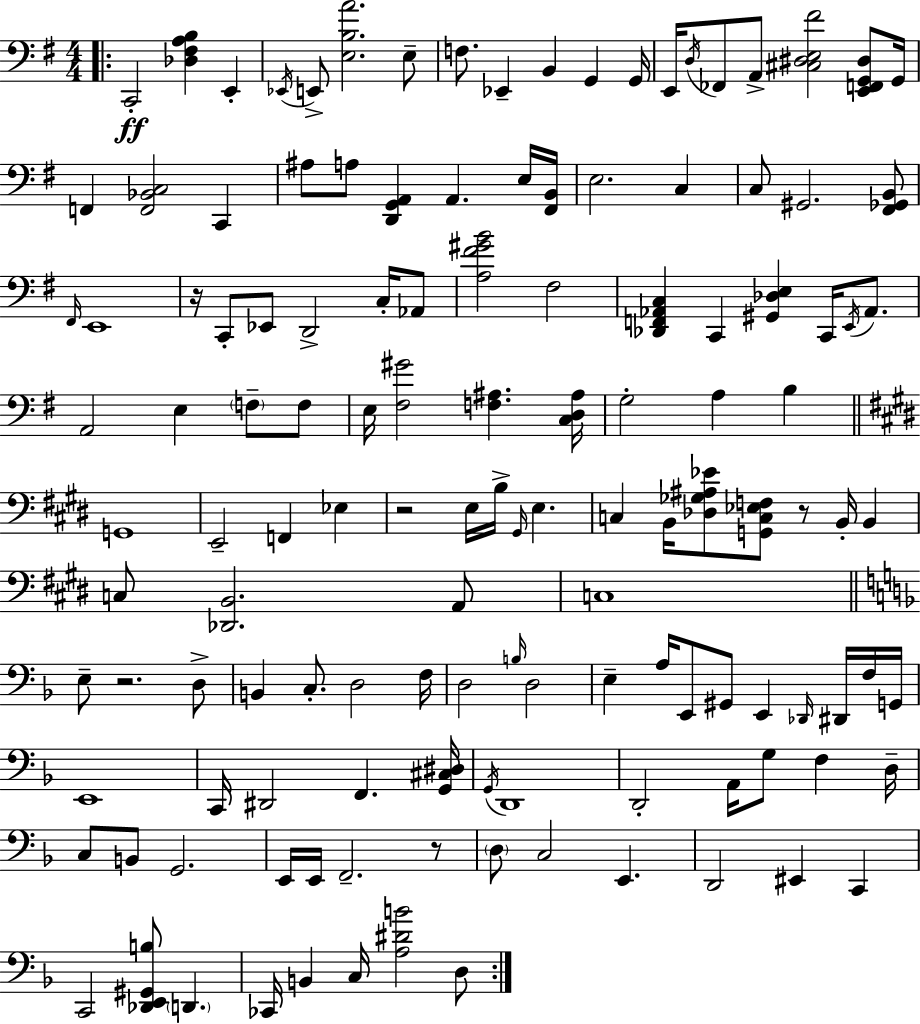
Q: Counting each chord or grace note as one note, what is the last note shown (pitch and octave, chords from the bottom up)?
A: D3